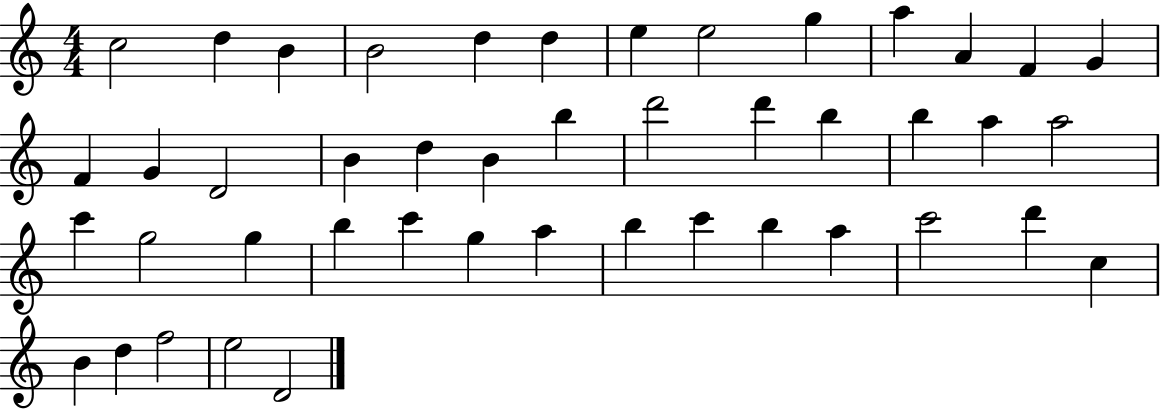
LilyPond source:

{
  \clef treble
  \numericTimeSignature
  \time 4/4
  \key c \major
  c''2 d''4 b'4 | b'2 d''4 d''4 | e''4 e''2 g''4 | a''4 a'4 f'4 g'4 | \break f'4 g'4 d'2 | b'4 d''4 b'4 b''4 | d'''2 d'''4 b''4 | b''4 a''4 a''2 | \break c'''4 g''2 g''4 | b''4 c'''4 g''4 a''4 | b''4 c'''4 b''4 a''4 | c'''2 d'''4 c''4 | \break b'4 d''4 f''2 | e''2 d'2 | \bar "|."
}